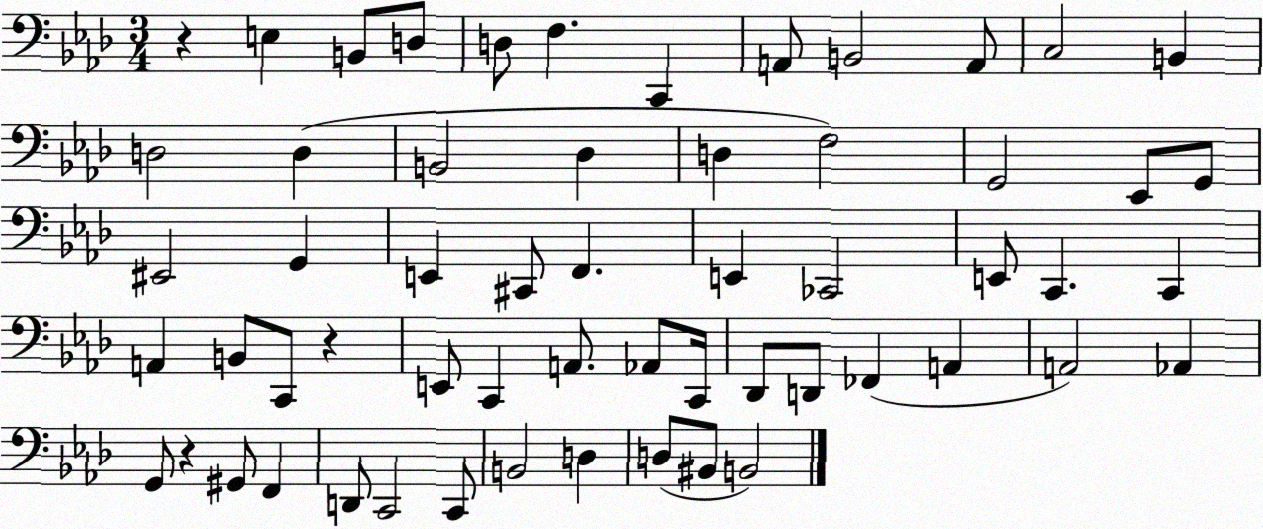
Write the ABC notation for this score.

X:1
T:
M:3/4
L:1/8
K:Ab clef=bass
z2 =E,2 =B,, =D, | =D, F,3 C,,2 | =A,, =B,,4 =A,, | C,4 =B,,2 |
=D,4 (=D,2 | =B,,4 D,2 | =D,2 F,4) | G,,4 E,, G,, |
^E,,4 G,,2 | =E,,2 ^C,, F,,3 | =E,,2 _C,,4 | =E,, C,,3 C,,2 |
=A,,2 =B,, C,, z2 | =E,, C,,2 =A,,3/2 _A,, C,,/2 | D,, =D,, (_F,,2 =A,,2 | =A,,4) _A,,2 |
G,, z2 ^G,, F,,2 | =D,, C,,4 C,, | =B,,4 =D,2 | (=D, ^B,, =B,,4) |]